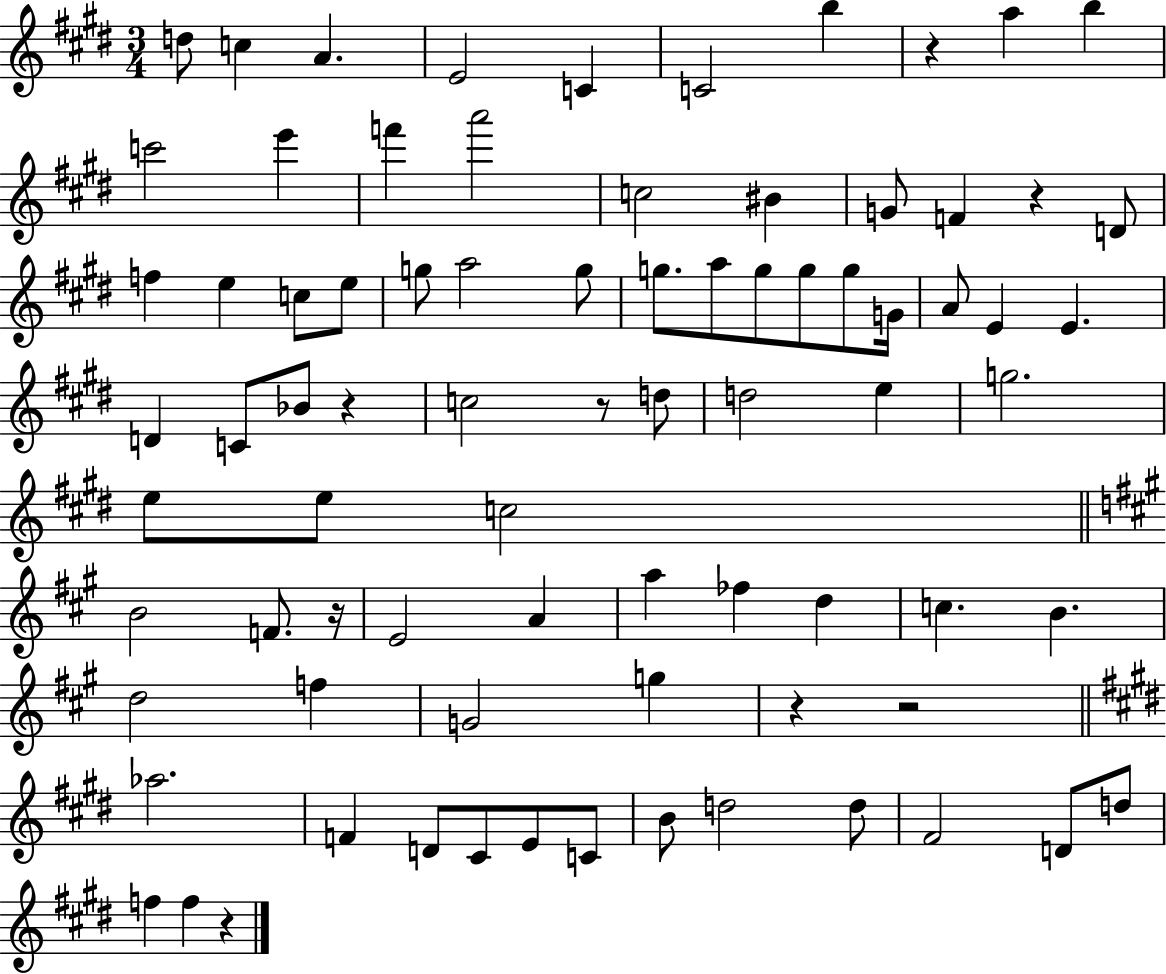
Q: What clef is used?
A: treble